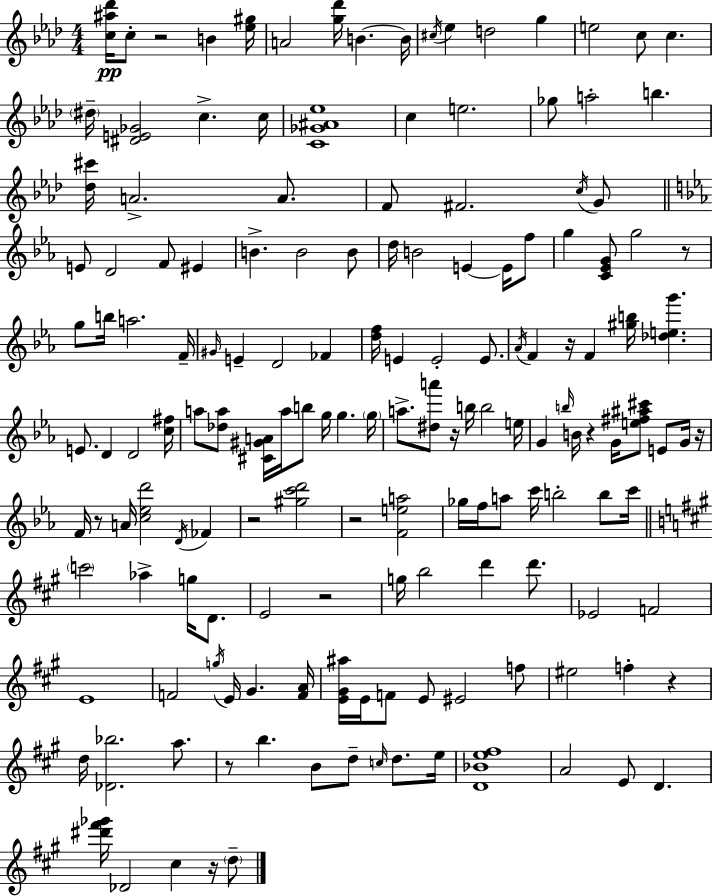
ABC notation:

X:1
T:
M:4/4
L:1/8
K:Ab
!pp![c^ad']/2 .c z4 =B2 [e^g]/2 | =A4 [gd']/2 =B3- =B/2 | {/^c/2} e2 =d4 g2 | =e4 c c3 |
!tenuto!^d/2 [^D=E_G]4 !accent!c3 c/2 | [C_G^Ae]8 | c2 =e6 | _g .=a4 =b3 |
[d^c']/2 !accent!=A6 =A3/2 | F ^F6 {/c/2} G ||
K:Eb
=E D4 F ^E2 | !accent!=B3 =B4 =B | d/2 =B4 =E2- =E/2 f | g2 [CEG] g4 z |
g =b/2 =a6 !tenuto!F/2 | {^G/2} !tenuto!=E2 D4 _F2 | [df]/2 =E2 .=E4 =E3/2 | {/A/2} F2 z/2 F2 [^g=b]/2 [_d=e=g']3 |
=E3/2 D2 D4 [c^f]/2 | =a [_d=a] [^C^G=A]/2 =a/2 =b =g/2 =g3 =g/2 | !accent!=a3/2 [^d=a'] z/2 =b/2 =b4 =e/2 | G2 {=b/2} =B/2 z2 G/2 [=e^f^a^c'] =E G/2 z/2 |
F/2 z =A/2 [ced']4 {/D/2} _F2 | z4 [^gc'd']4 | z4 [F=e=a]4 | _g/2 f/2 =a c'/2 .=b4 =b c'/2 ||
K:A
=c'4 !accent!_a2 =g/2 D3/2 | E4 z4 | =g/2 b4 d'2 d'3/2 | _E4 =F4 |
E8 | =F4 {/=g/2} E/2 ^G3 [=FA]/2 | [EG^a]/2 E/2 =F E ^E4 =f | ^e4 .=f2 z2 |
d/2 [_D_b]6 a3/2 | z b3 B !tenuto!d {=c/2} d3/2 e/2 | [D_Bef]8 | A4 E D3 |
[^d'f'_g']/2 _D4 c2 z/2 !tenuto!=d |]